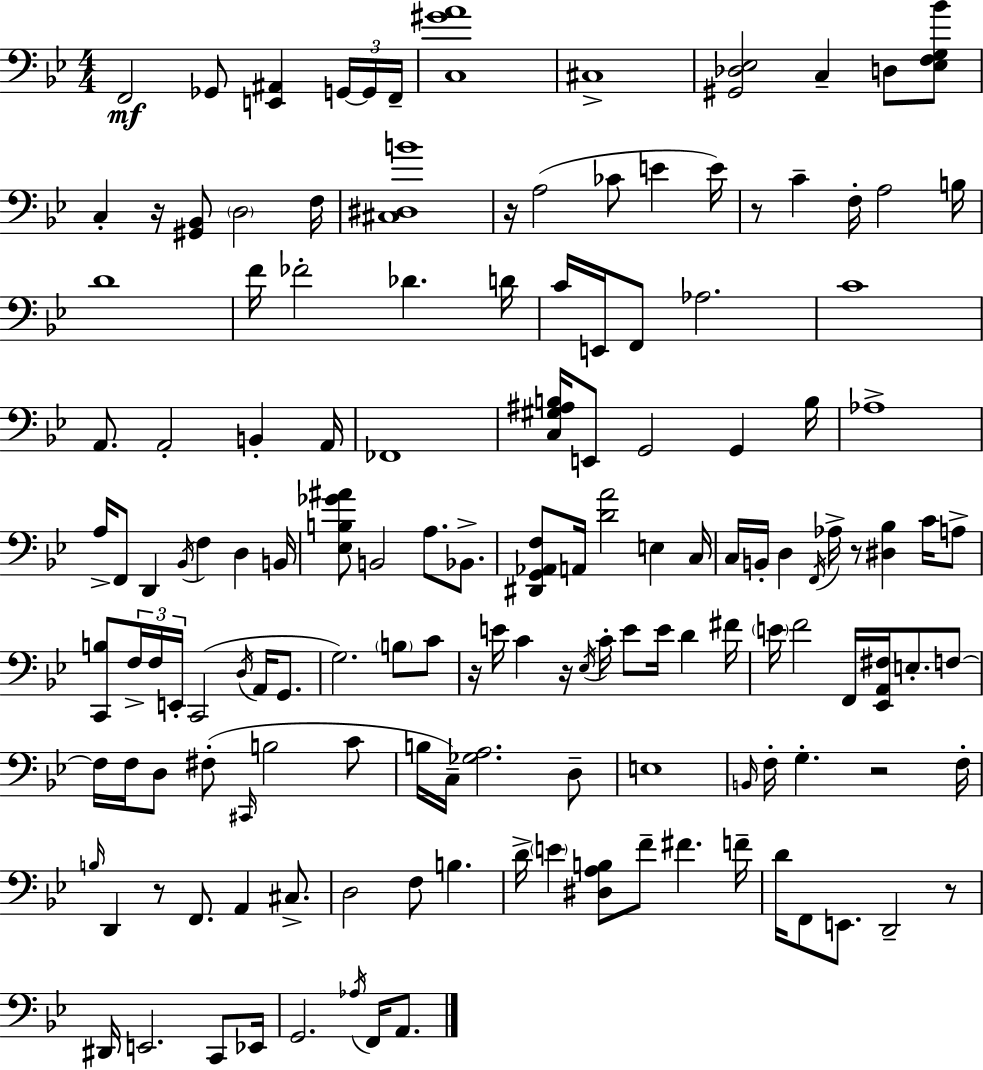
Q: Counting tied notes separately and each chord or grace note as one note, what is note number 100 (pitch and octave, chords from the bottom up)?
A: C#2